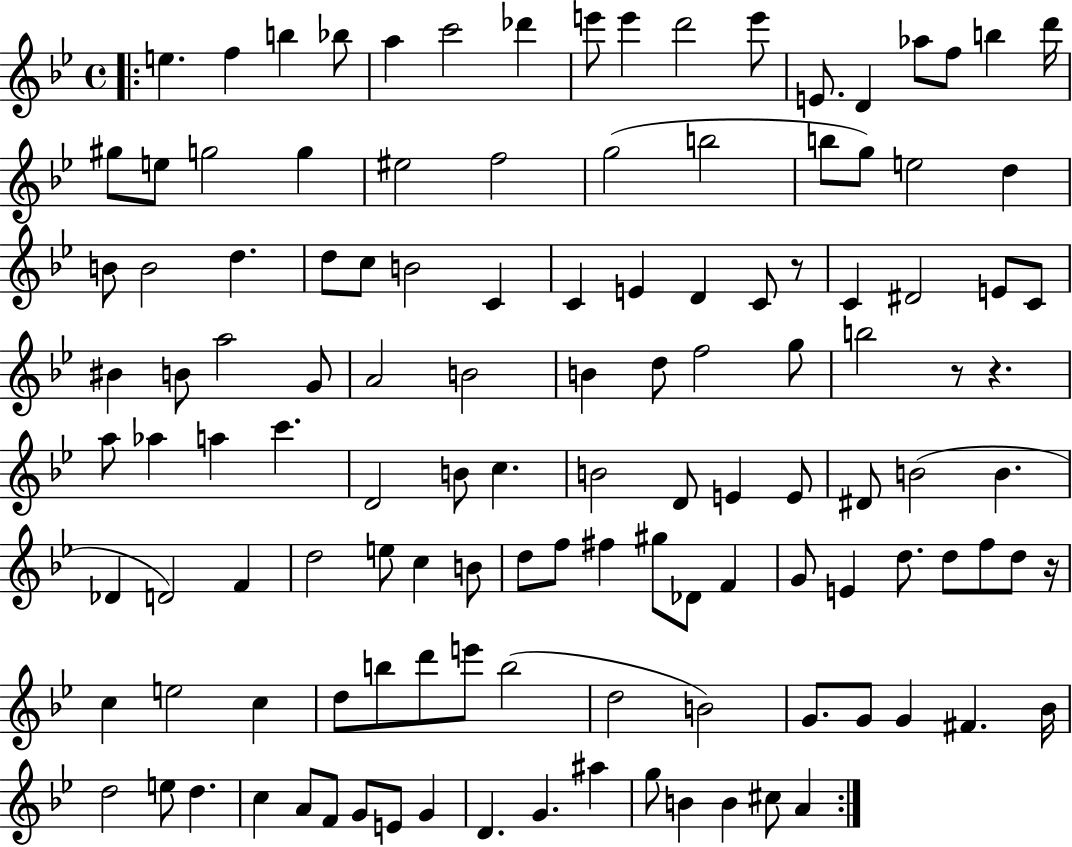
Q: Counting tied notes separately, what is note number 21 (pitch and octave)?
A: G5